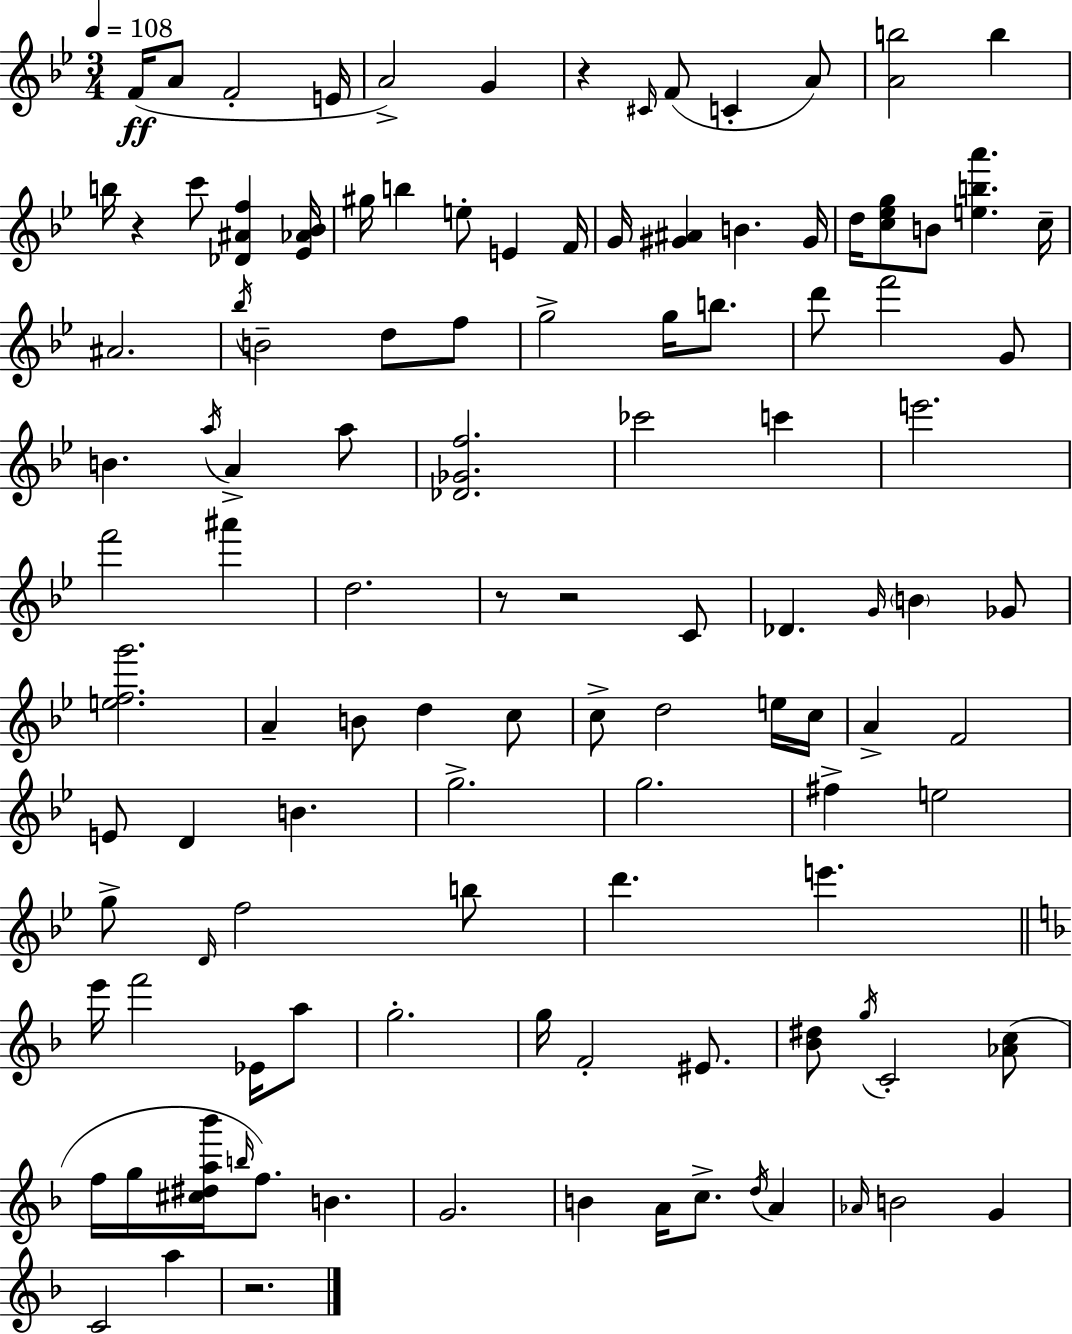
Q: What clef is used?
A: treble